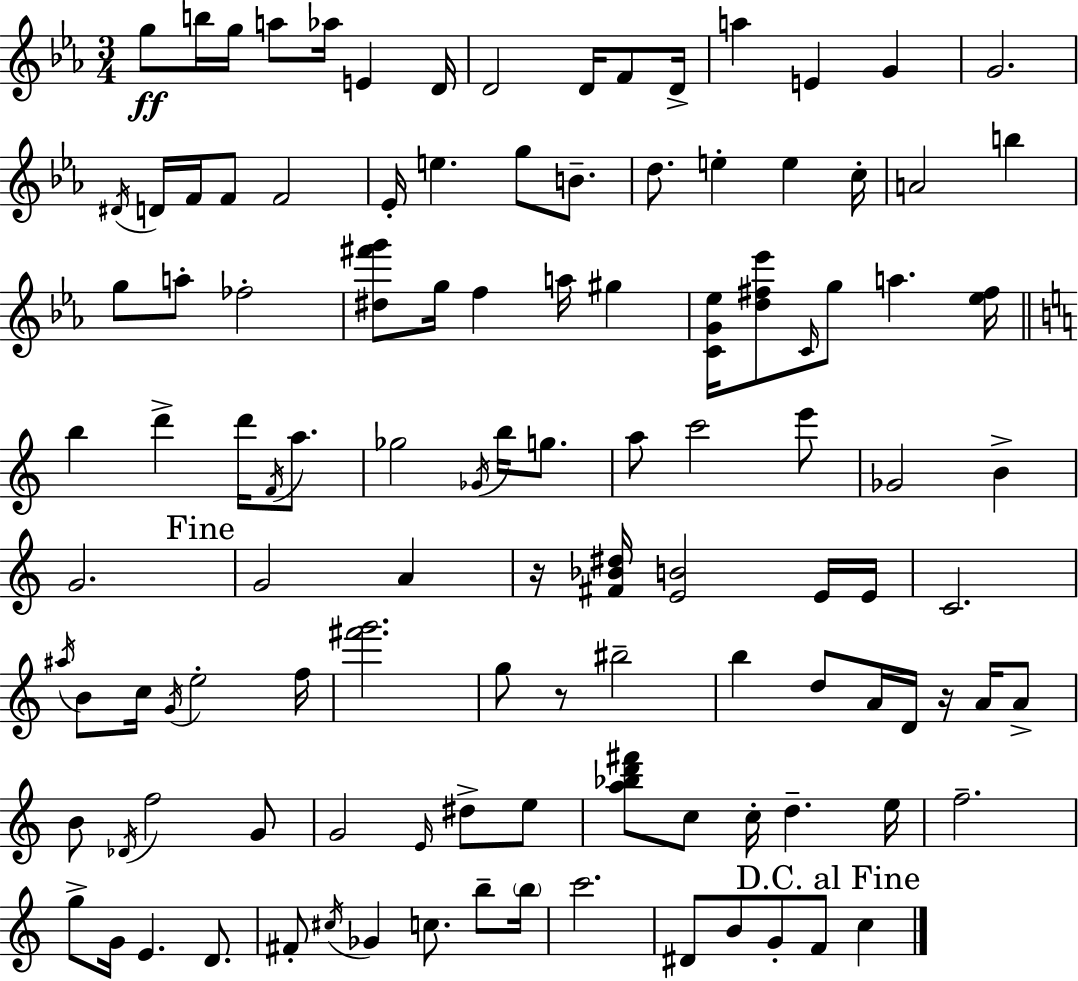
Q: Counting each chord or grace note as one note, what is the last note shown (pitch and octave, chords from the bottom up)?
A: C5